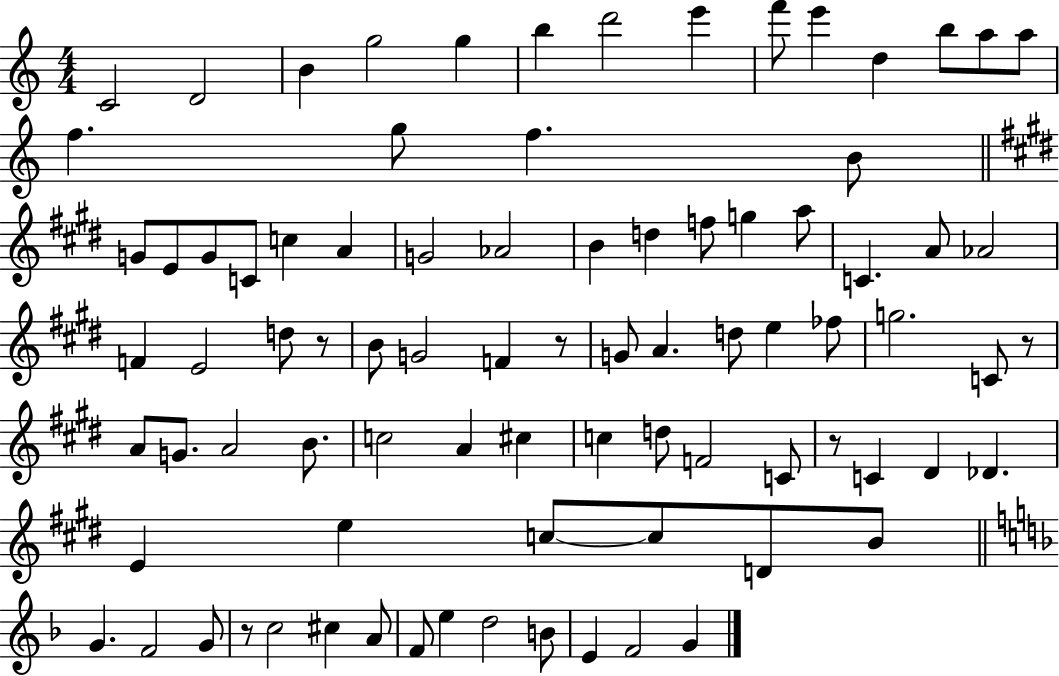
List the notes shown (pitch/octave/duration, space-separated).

C4/h D4/h B4/q G5/h G5/q B5/q D6/h E6/q F6/e E6/q D5/q B5/e A5/e A5/e F5/q. G5/e F5/q. B4/e G4/e E4/e G4/e C4/e C5/q A4/q G4/h Ab4/h B4/q D5/q F5/e G5/q A5/e C4/q. A4/e Ab4/h F4/q E4/h D5/e R/e B4/e G4/h F4/q R/e G4/e A4/q. D5/e E5/q Fb5/e G5/h. C4/e R/e A4/e G4/e. A4/h B4/e. C5/h A4/q C#5/q C5/q D5/e F4/h C4/e R/e C4/q D#4/q Db4/q. E4/q E5/q C5/e C5/e D4/e B4/e G4/q. F4/h G4/e R/e C5/h C#5/q A4/e F4/e E5/q D5/h B4/e E4/q F4/h G4/q